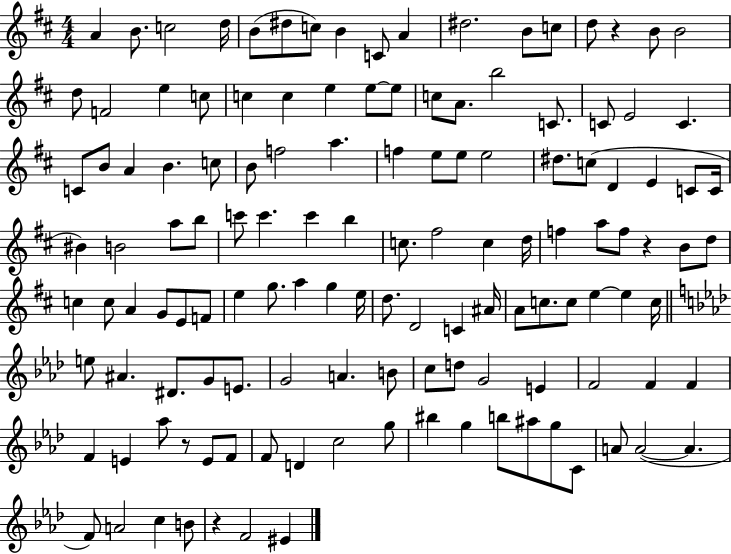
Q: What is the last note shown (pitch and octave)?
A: E#4